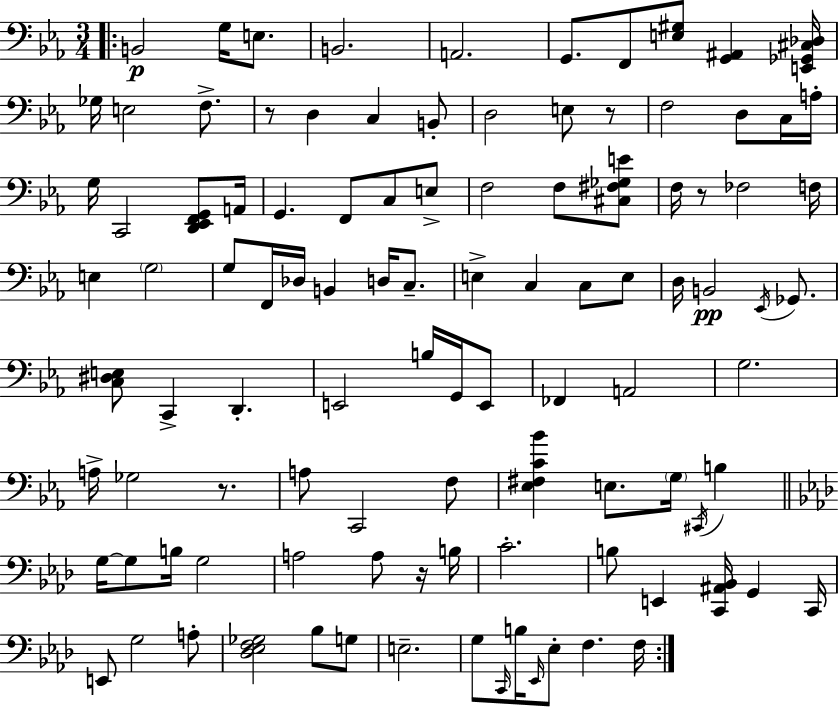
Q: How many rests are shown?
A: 5